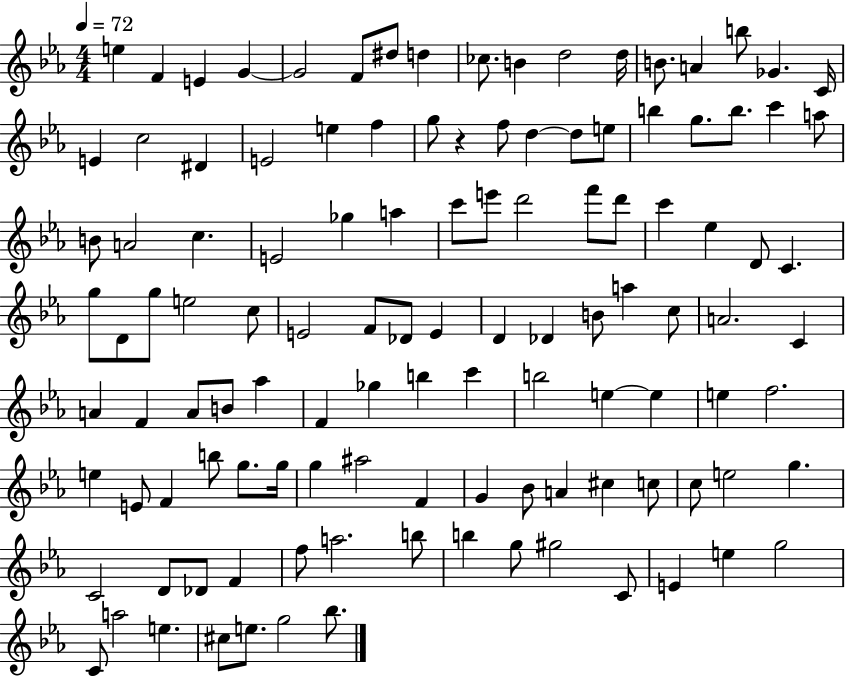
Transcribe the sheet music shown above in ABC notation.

X:1
T:
M:4/4
L:1/8
Q:1/4=72
K:Eb
=e2 F2 =E2 G2- | G4 F ^d =d2 | _c3/2 =B2 d4 d/2 | =B3/2 =A2 =b _G3 C/2 |
=E2 c4 ^D2 | =E4 =e2 f2 | g z2 f d2- d =e | =b2 g3/2 =b3/2 c'2 =a |
=B =A4 c3 | =E4 _g2 =a2 | c' =e' d'4 f' d' | c'2 e2 D C3 |
g D g =e4 c | =E4 F _D =E2 | D2 _D2 =B =a2 c | =A6 C2 |
=A2 F2 =A =B _a2 | F2 _g2 =b2 c'2 | =b4 =e2- =e2 | =e2 f6 |
=e2 =E F2 =b g3/2 g/2 | g2 ^a4 F2 | G2 B =A2 ^c2 =c | c =e4 g3 |
C4 D _D F2 | f =a6 =b | =b2 g ^g4 C | =E2 =e2 g4 |
C =a4 =e3 | ^c =e3/2 g4 b3/2 |]